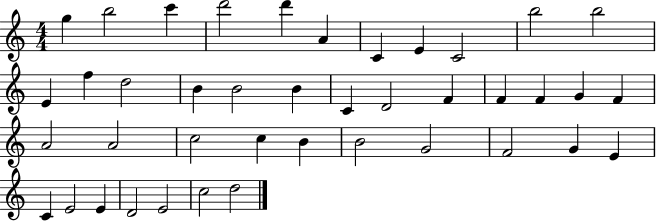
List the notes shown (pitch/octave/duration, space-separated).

G5/q B5/h C6/q D6/h D6/q A4/q C4/q E4/q C4/h B5/h B5/h E4/q F5/q D5/h B4/q B4/h B4/q C4/q D4/h F4/q F4/q F4/q G4/q F4/q A4/h A4/h C5/h C5/q B4/q B4/h G4/h F4/h G4/q E4/q C4/q E4/h E4/q D4/h E4/h C5/h D5/h